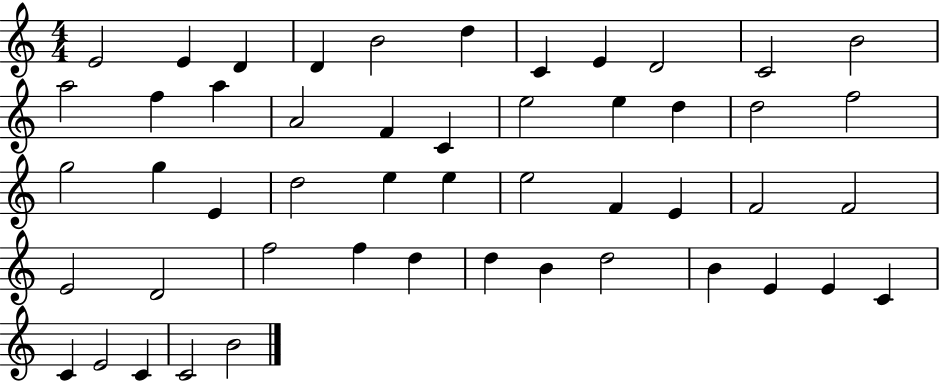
{
  \clef treble
  \numericTimeSignature
  \time 4/4
  \key c \major
  e'2 e'4 d'4 | d'4 b'2 d''4 | c'4 e'4 d'2 | c'2 b'2 | \break a''2 f''4 a''4 | a'2 f'4 c'4 | e''2 e''4 d''4 | d''2 f''2 | \break g''2 g''4 e'4 | d''2 e''4 e''4 | e''2 f'4 e'4 | f'2 f'2 | \break e'2 d'2 | f''2 f''4 d''4 | d''4 b'4 d''2 | b'4 e'4 e'4 c'4 | \break c'4 e'2 c'4 | c'2 b'2 | \bar "|."
}